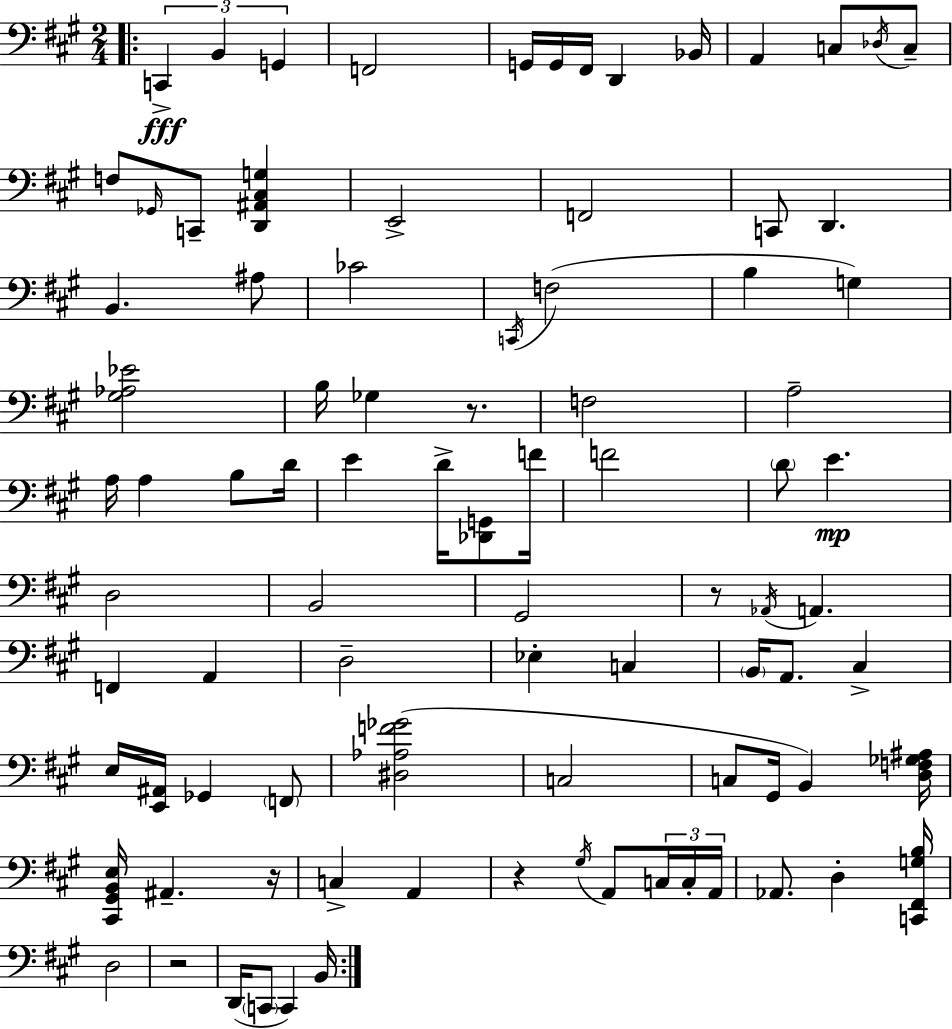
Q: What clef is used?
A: bass